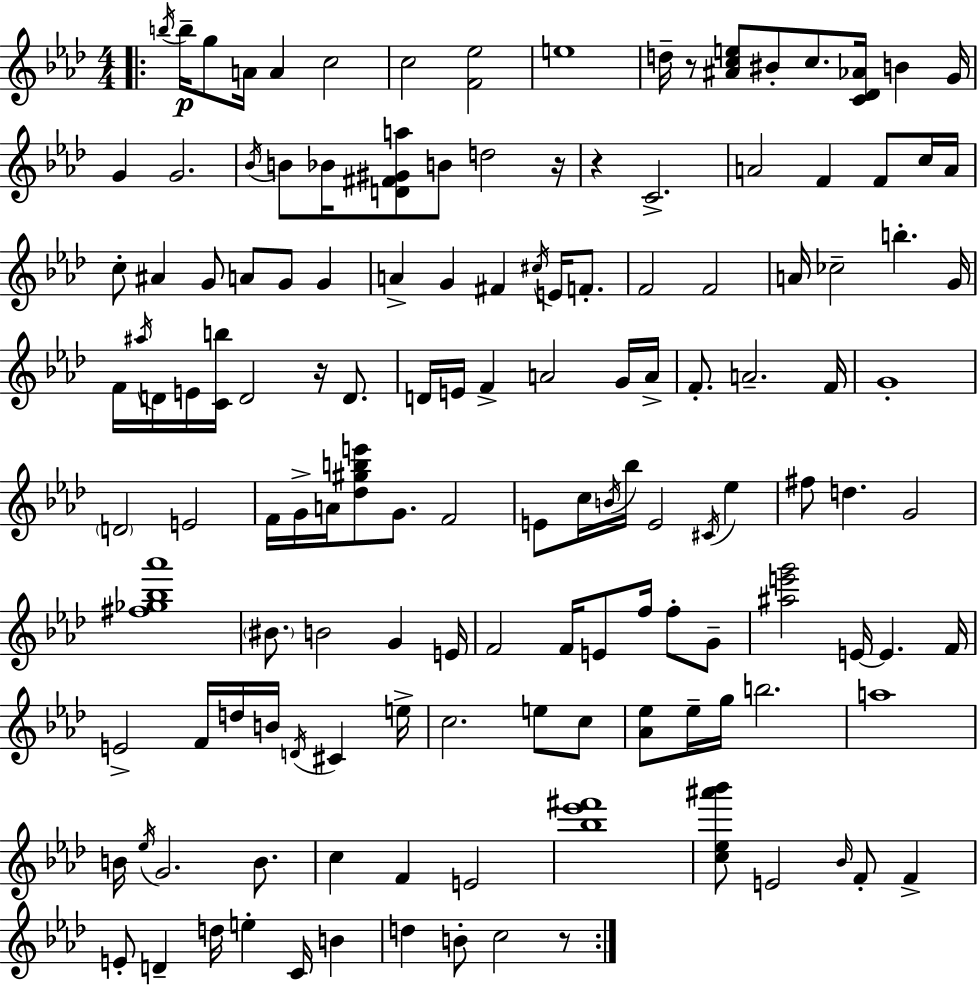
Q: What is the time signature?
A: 4/4